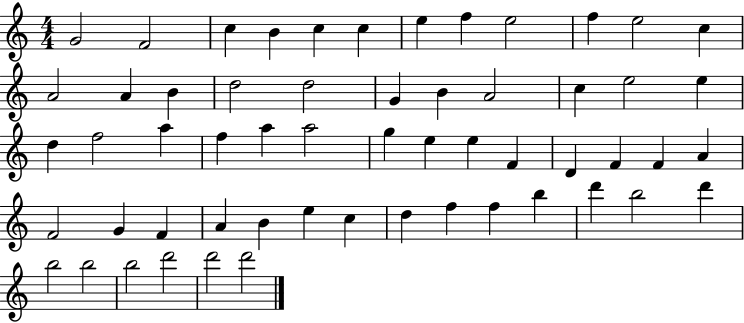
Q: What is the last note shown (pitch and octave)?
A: D6